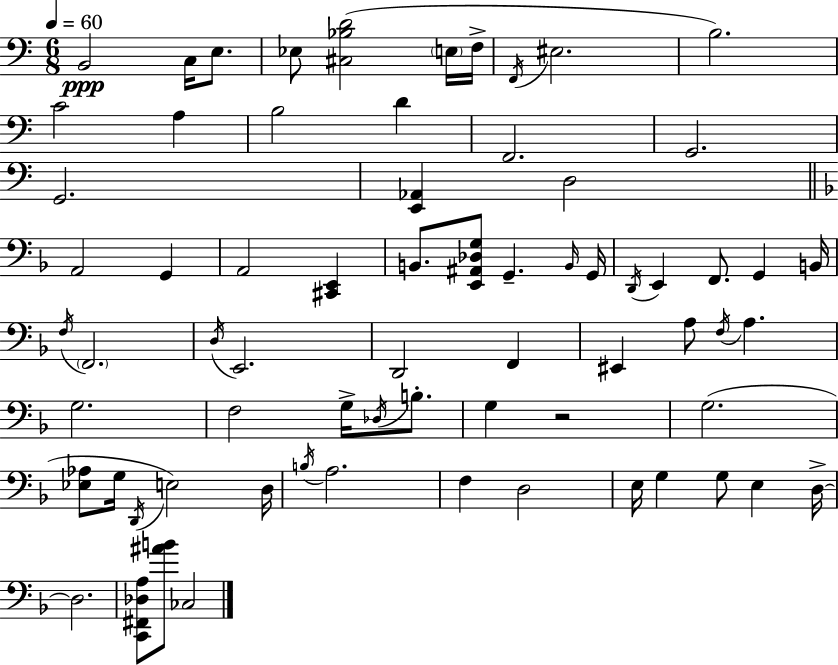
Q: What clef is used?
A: bass